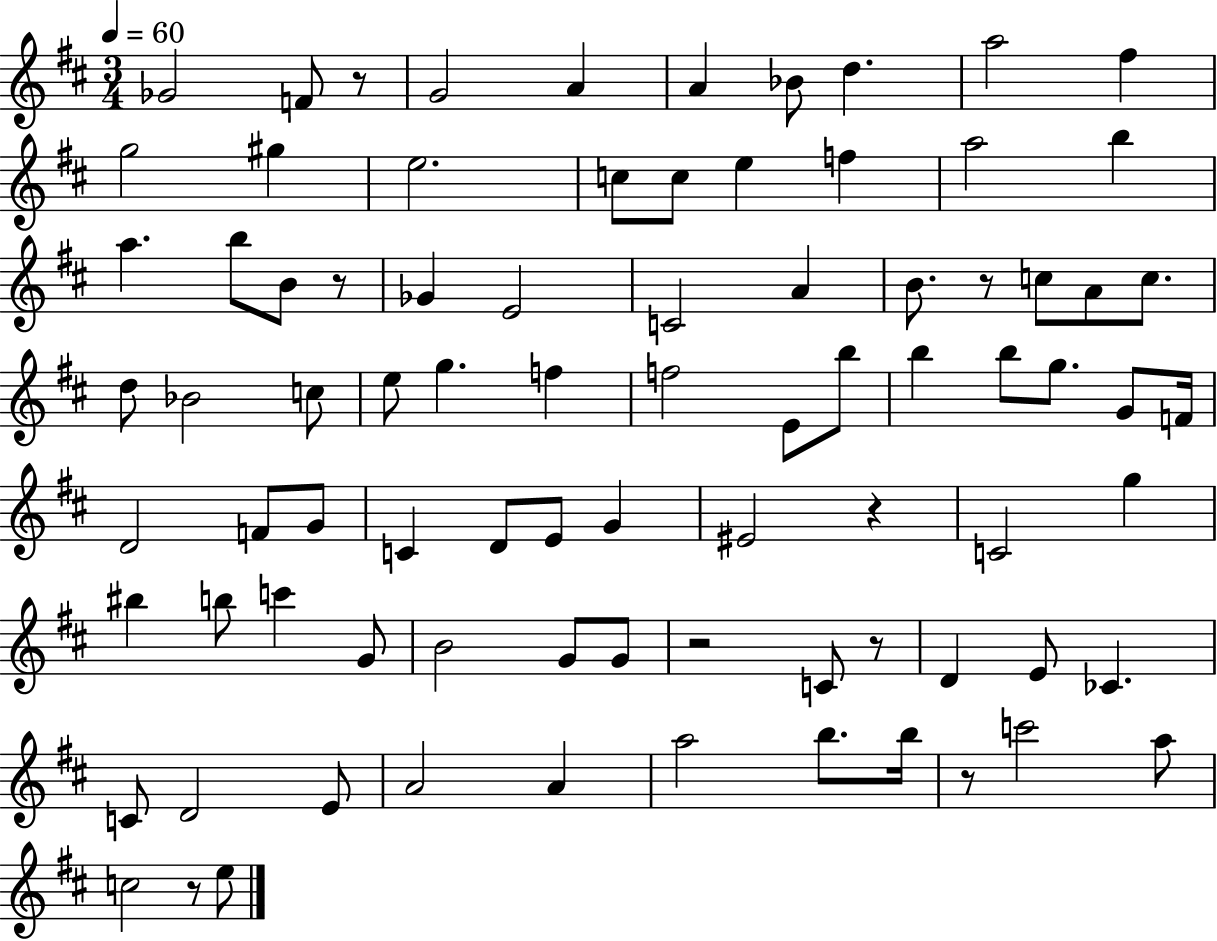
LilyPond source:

{
  \clef treble
  \numericTimeSignature
  \time 3/4
  \key d \major
  \tempo 4 = 60
  ges'2 f'8 r8 | g'2 a'4 | a'4 bes'8 d''4. | a''2 fis''4 | \break g''2 gis''4 | e''2. | c''8 c''8 e''4 f''4 | a''2 b''4 | \break a''4. b''8 b'8 r8 | ges'4 e'2 | c'2 a'4 | b'8. r8 c''8 a'8 c''8. | \break d''8 bes'2 c''8 | e''8 g''4. f''4 | f''2 e'8 b''8 | b''4 b''8 g''8. g'8 f'16 | \break d'2 f'8 g'8 | c'4 d'8 e'8 g'4 | eis'2 r4 | c'2 g''4 | \break bis''4 b''8 c'''4 g'8 | b'2 g'8 g'8 | r2 c'8 r8 | d'4 e'8 ces'4. | \break c'8 d'2 e'8 | a'2 a'4 | a''2 b''8. b''16 | r8 c'''2 a''8 | \break c''2 r8 e''8 | \bar "|."
}